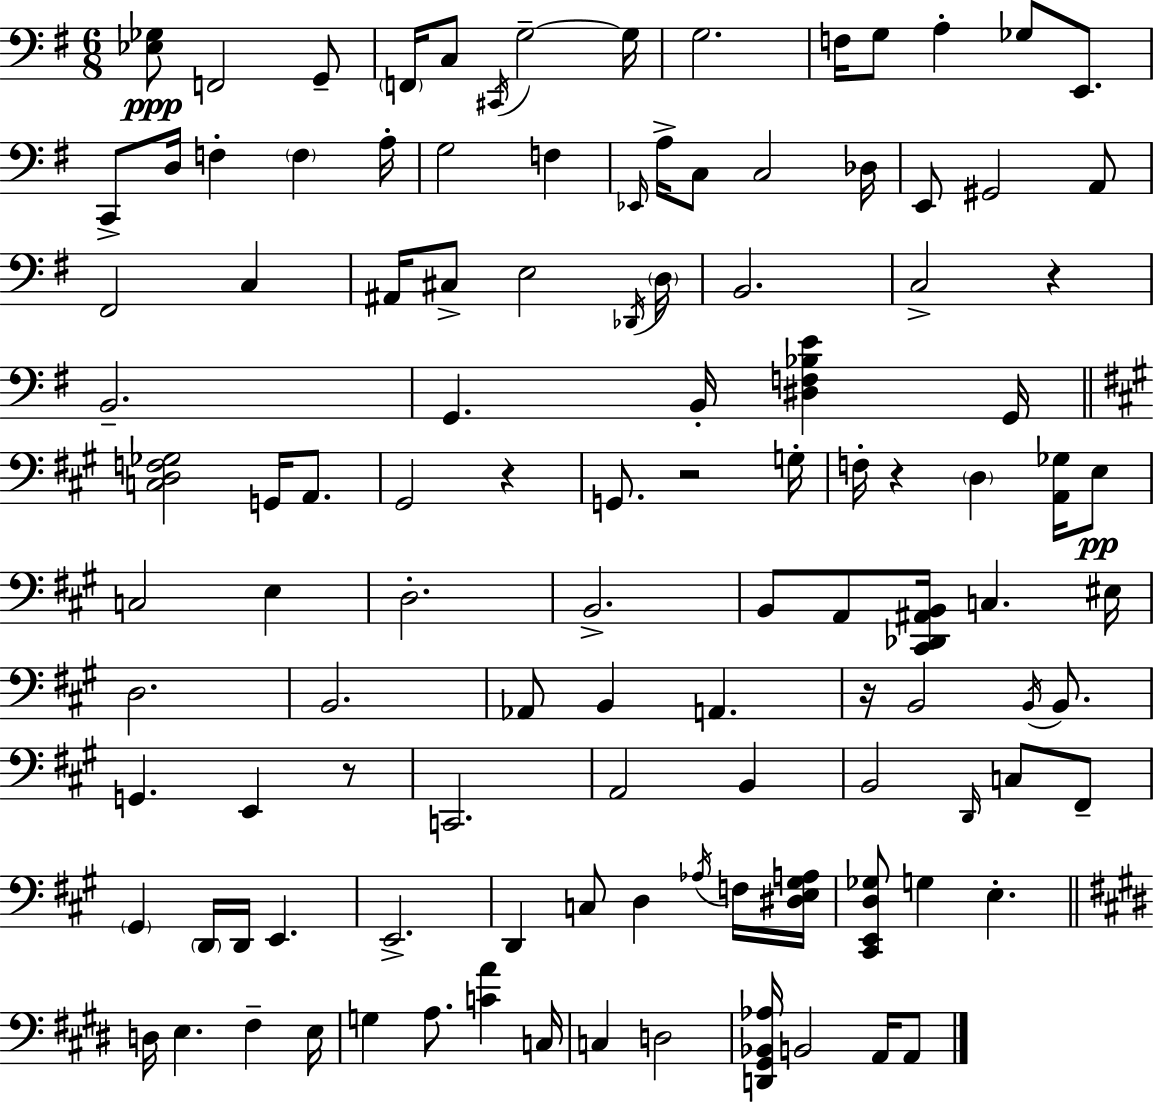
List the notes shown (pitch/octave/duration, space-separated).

[Eb3,Gb3]/e F2/h G2/e F2/s C3/e {C#2/s} G3/h G3/s G3/h. F3/s G3/e A3/q Gb3/e E2/e. C2/e D3/s F3/q F3/q A3/s G3/h F3/q {Eb2/s} A3/s C3/e C3/h Db3/s E2/e G#2/h A2/e F#2/h C3/q A#2/s C#3/e E3/h {Db2/s} D3/s B2/h. C3/h R/q B2/h. G2/q. B2/s [D#3,F3,Bb3,E4]/q G2/s [C3,D3,F3,Gb3]/h G2/s A2/e. G#2/h R/q G2/e. R/h G3/s F3/s R/q D3/q [A2,Gb3]/s E3/e C3/h E3/q D3/h. B2/h. B2/e A2/e [C#2,Db2,A#2,B2]/s C3/q. E#3/s D3/h. B2/h. Ab2/e B2/q A2/q. R/s B2/h {B2/s} B2/e. G2/q. E2/q R/e C2/h. A2/h B2/q B2/h {D2/s} C3/e F#2/e G#2/q D2/s D2/s E2/q. E2/h. D2/q C3/e D3/q {Ab3/s} F3/s [D#3,E3,G#3,A3]/s [C#2,E2,D3,Gb3]/e G3/q E3/q. D3/s E3/q. F#3/q E3/s G3/q A3/e. [C4,A4]/q C3/s C3/q D3/h [D2,G#2,Bb2,Ab3]/s B2/h A2/s A2/e